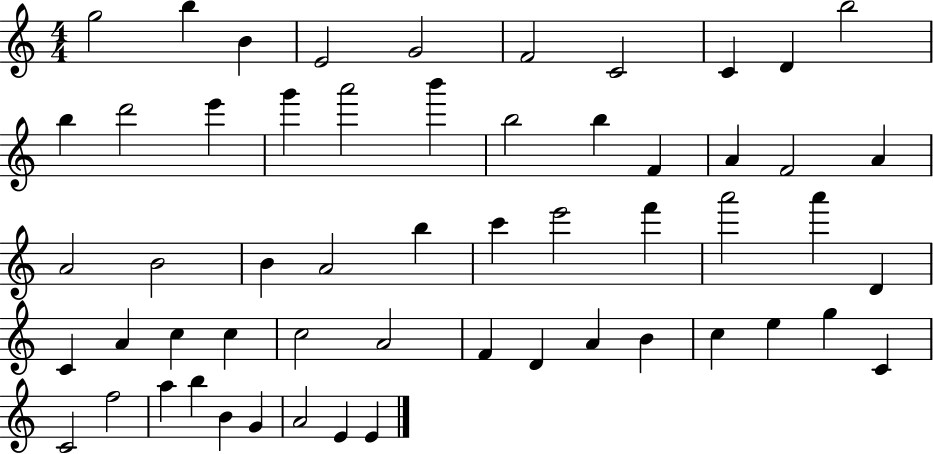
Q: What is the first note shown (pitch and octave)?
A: G5